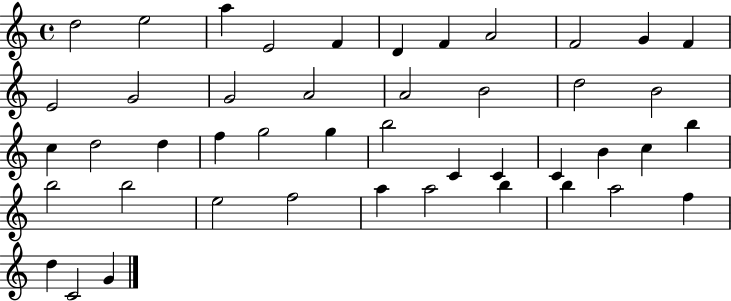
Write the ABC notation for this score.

X:1
T:
M:C
L:1/8
K:C
d4 e4 | a2 E4 F2 | D2 F2 A4 | F4 G2 F2 |
E4 G4 | G4 A4 | A4 B4 | d4 B4 |
c2 d4 d2 | f2 g4 g2 | b4 C2 C2 | C2 B2 c2 b2 |
b4 b4 | e4 f4 | a2 a4 b2 | b2 a4 f2 |
d2 C4 G2 |]